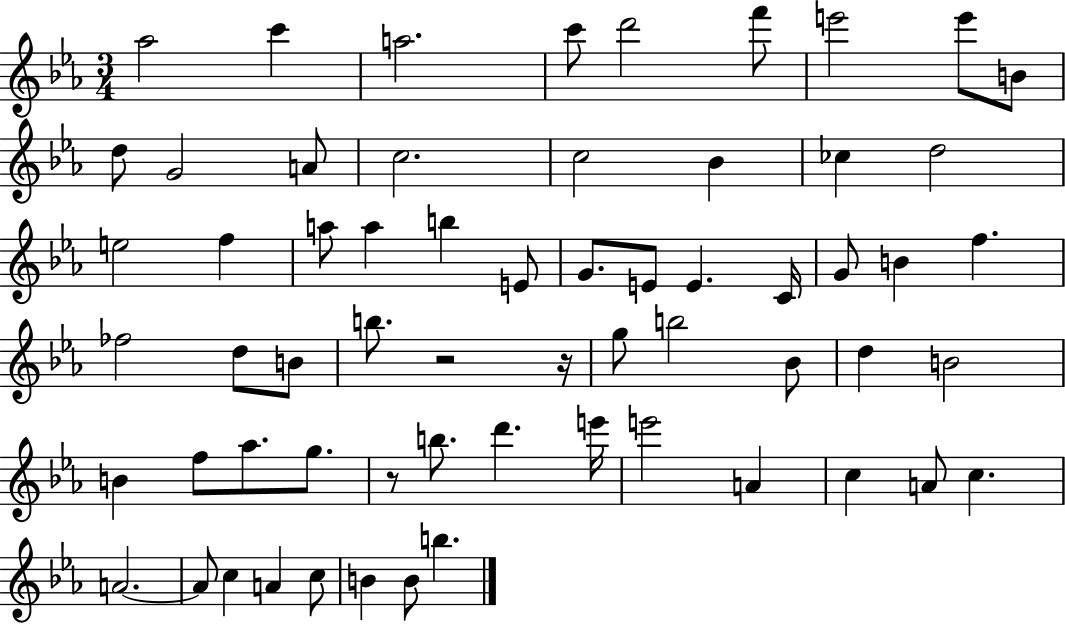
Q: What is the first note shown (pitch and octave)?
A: Ab5